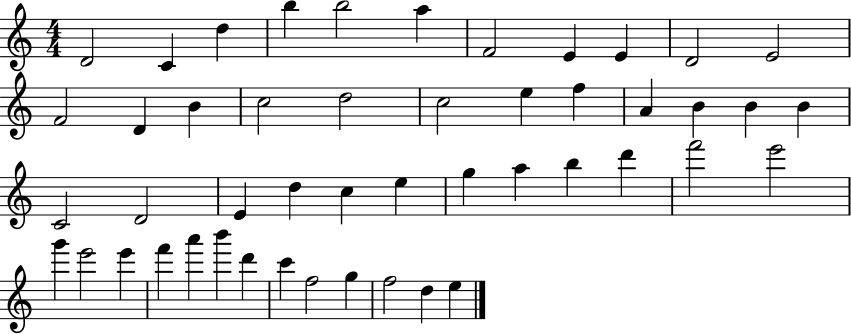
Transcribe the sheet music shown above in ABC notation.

X:1
T:
M:4/4
L:1/8
K:C
D4 C2 d2 | b2 b4 a2 | F4 E2 E2 | D4 E4 |
F4 D2 B2 | c4 d4 | c4 e2 f2 | A2 B2 B2 B2 |
C4 D4 | E2 d2 c2 e2 | g2 a2 b2 d'2 | f'4 e'4 |
g'2 e'4 e'2 | f'2 a'2 b'2 d'2 | c'2 f4 g2 | f4 d2 e2 |]